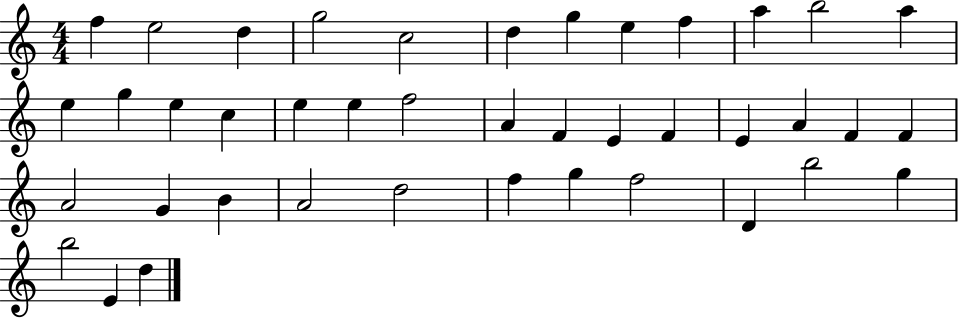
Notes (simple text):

F5/q E5/h D5/q G5/h C5/h D5/q G5/q E5/q F5/q A5/q B5/h A5/q E5/q G5/q E5/q C5/q E5/q E5/q F5/h A4/q F4/q E4/q F4/q E4/q A4/q F4/q F4/q A4/h G4/q B4/q A4/h D5/h F5/q G5/q F5/h D4/q B5/h G5/q B5/h E4/q D5/q